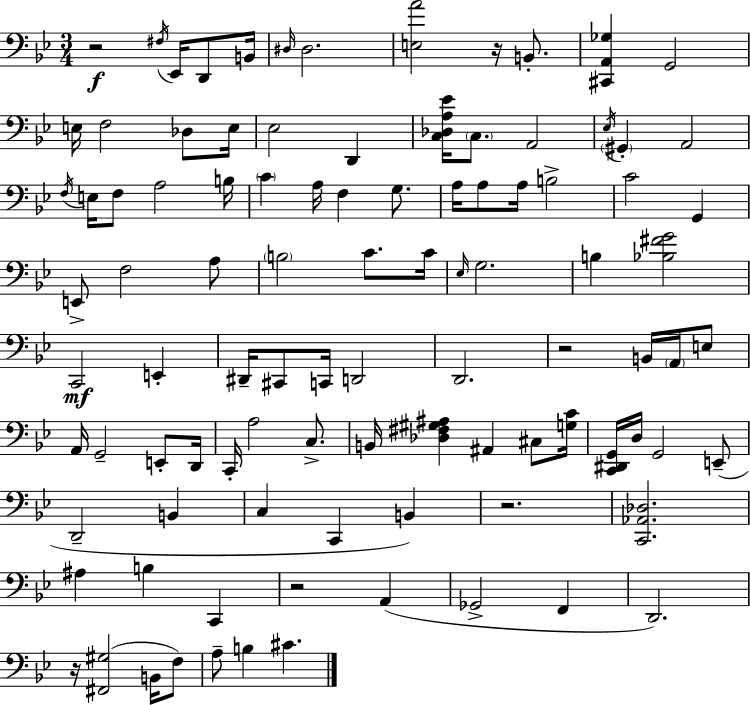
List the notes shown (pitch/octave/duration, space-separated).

R/h {F#3/s} Eb2/s D2/e B2/s {D#3/s} D#3/h. [E3,A4]/h R/s B2/e. [C#2,A2,Gb3]/q G2/h E3/s F3/h Db3/e E3/s Eb3/h D2/q [C3,Db3,A3,Eb4]/s C3/e. A2/h {Eb3/s} G#2/q A2/h {F3/s} E3/s F3/e A3/h B3/s C4/q A3/s F3/q G3/e. A3/s A3/e A3/s B3/h C4/h G2/q E2/e F3/h A3/e B3/h C4/e. C4/s {Eb3/s} G3/h. B3/q [Bb3,F#4,G4]/h C2/h E2/q D#2/s C#2/e C2/s D2/h D2/h. R/h B2/s A2/s E3/e A2/s G2/h E2/e D2/s C2/s A3/h C3/e. B2/s [Db3,F#3,G#3,A#3]/q A#2/q C#3/e [G3,C4]/s [C2,D#2,G2]/s D3/s G2/h E2/e D2/h B2/q C3/q C2/q B2/q R/h. [C2,Ab2,Db3]/h. A#3/q B3/q C2/q R/h A2/q Gb2/h F2/q D2/h. R/s [F#2,G#3]/h B2/s F3/e A3/e B3/q C#4/q.